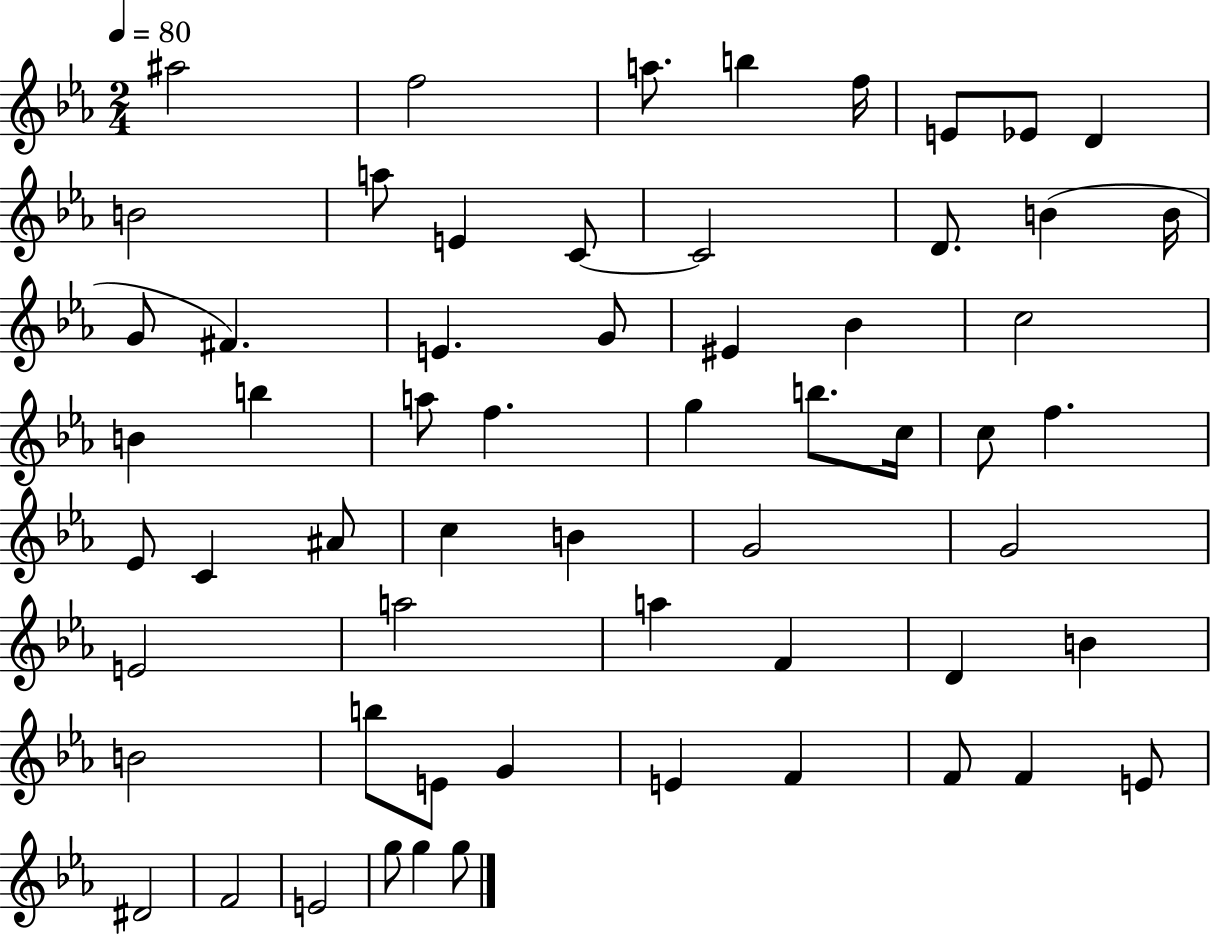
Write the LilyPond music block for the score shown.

{
  \clef treble
  \numericTimeSignature
  \time 2/4
  \key ees \major
  \tempo 4 = 80
  ais''2 | f''2 | a''8. b''4 f''16 | e'8 ees'8 d'4 | \break b'2 | a''8 e'4 c'8~ | c'2 | d'8. b'4( b'16 | \break g'8 fis'4.) | e'4. g'8 | eis'4 bes'4 | c''2 | \break b'4 b''4 | a''8 f''4. | g''4 b''8. c''16 | c''8 f''4. | \break ees'8 c'4 ais'8 | c''4 b'4 | g'2 | g'2 | \break e'2 | a''2 | a''4 f'4 | d'4 b'4 | \break b'2 | b''8 e'8 g'4 | e'4 f'4 | f'8 f'4 e'8 | \break dis'2 | f'2 | e'2 | g''8 g''4 g''8 | \break \bar "|."
}